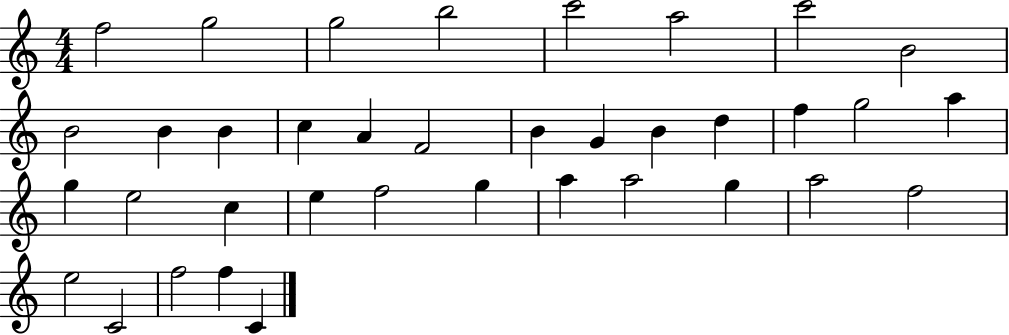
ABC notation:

X:1
T:
M:4/4
L:1/8
K:C
f4 g4 | g4 b4 | c'4 a4 | c'4 B4 |
B4 B2 B2 | c2 A2 F4 | B2 G2 B2 d2 | f2 g4 a2 |
g2 e4 c2 | e2 f4 g2 | a2 a4 g2 | a4 f4 |
e4 C4 | f4 f2 C2 |]